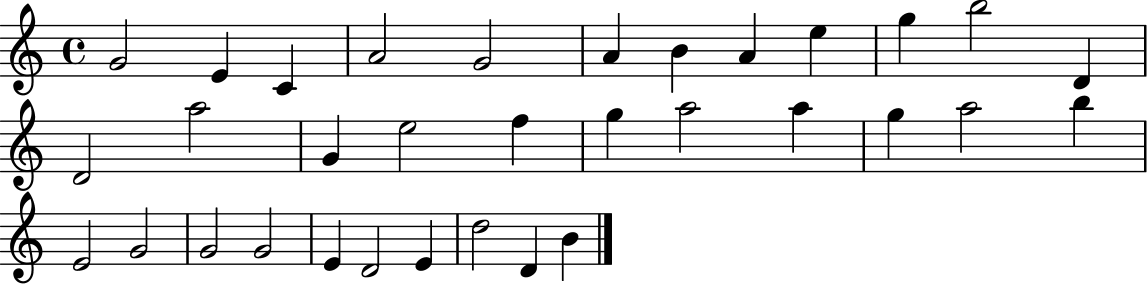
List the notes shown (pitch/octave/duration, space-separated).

G4/h E4/q C4/q A4/h G4/h A4/q B4/q A4/q E5/q G5/q B5/h D4/q D4/h A5/h G4/q E5/h F5/q G5/q A5/h A5/q G5/q A5/h B5/q E4/h G4/h G4/h G4/h E4/q D4/h E4/q D5/h D4/q B4/q